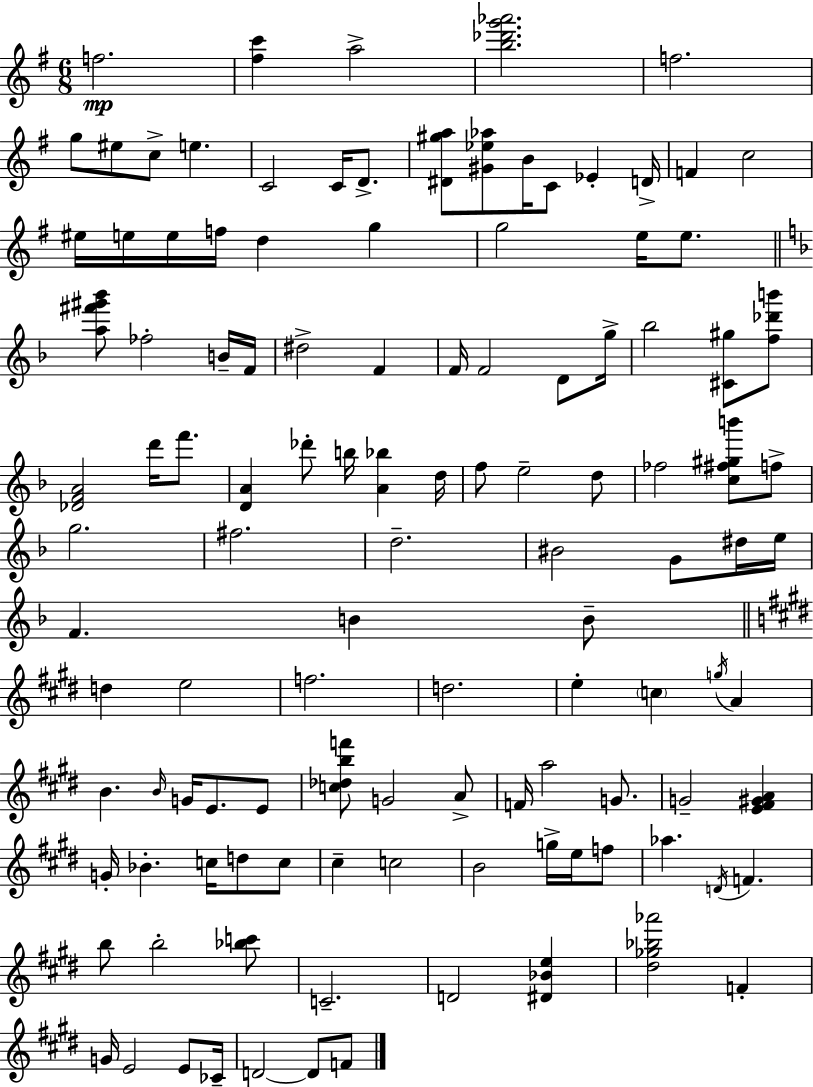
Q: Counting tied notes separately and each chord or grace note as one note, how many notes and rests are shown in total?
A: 116